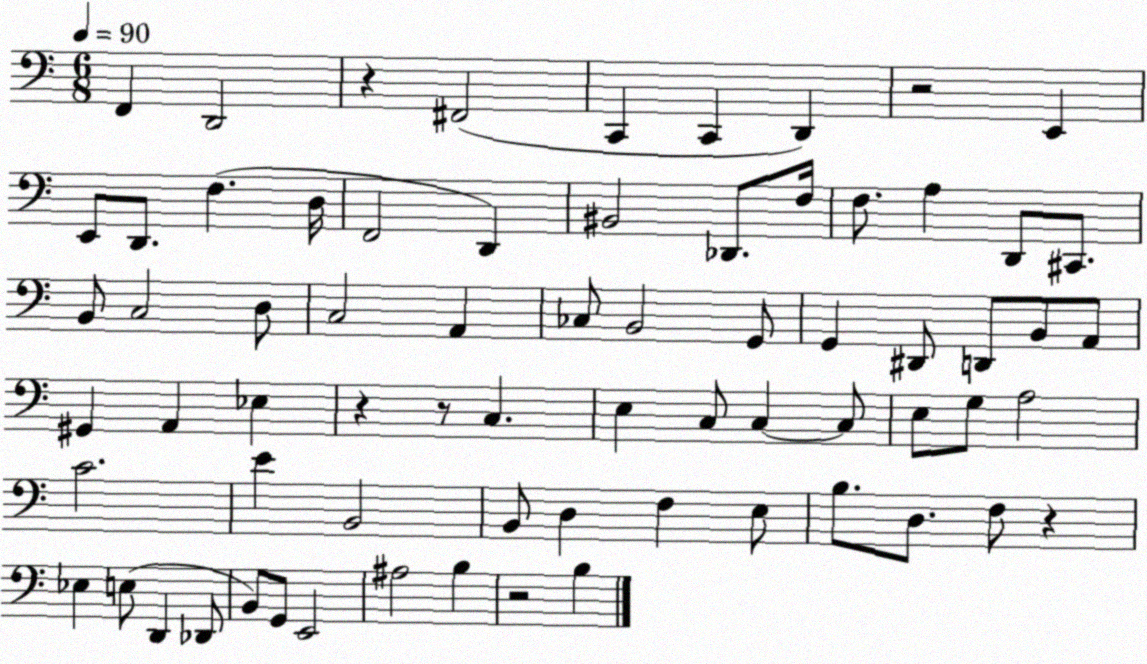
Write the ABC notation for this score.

X:1
T:
M:6/8
L:1/8
Q:1/4=90
K:C clef=bass
F,,2 D,,4 | z2 (^F,,4 | C,,2 C,,2 D,,2) | z4 E,,2 |
E,, D,,3/2 (F,3 D,/2 | F,,4 D,,2) | ^B,,4 _D,,3/2 F,/2 | F,3/2 A,2 D,, ^C,,3/2 |
B,, C,4 D, | C,4 A,,2 | _C, B,,4 G,, | G,,2 ^D,, =D,, B,, A,, |
^G,,2 A,,2 _E,2 | z2 z C,3 | E,2 C, C,2- C, | E, G, A,4 |
C6 | E2 B,,4 | B,, D,2 F,2 E, | B,3/2 D,3/2 F, z2 |
_E,2 (=E, D,,2 _D,, | B,,) G,, E,,4 | ^A,4 B,2 | z4 B,2 |]